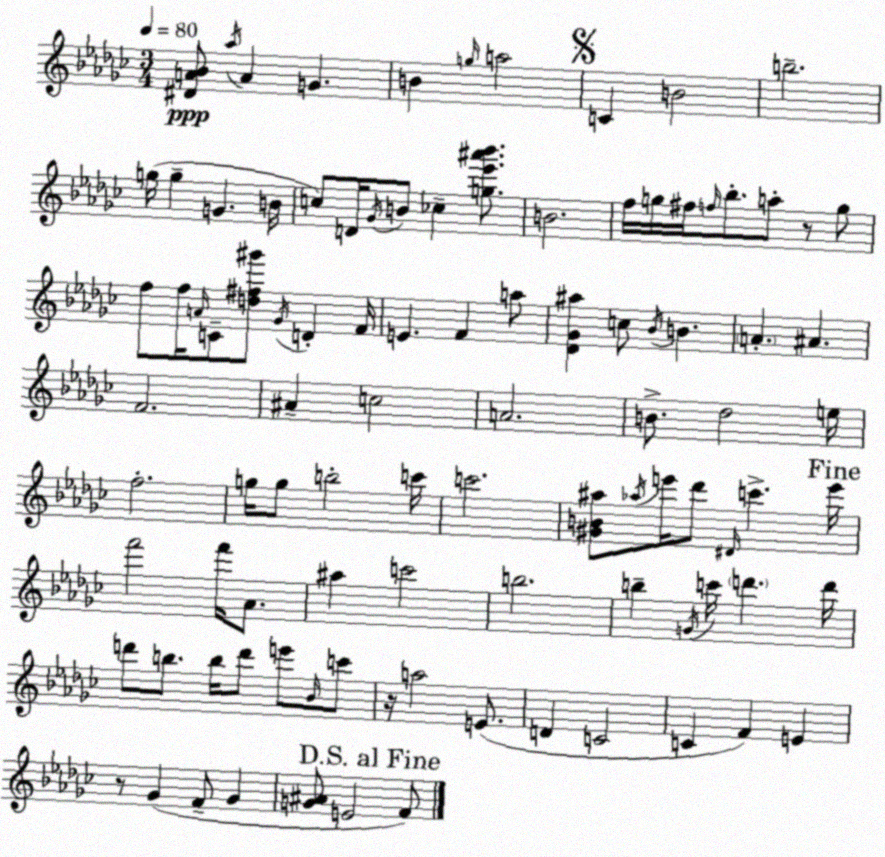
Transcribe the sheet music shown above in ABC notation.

X:1
T:
M:3/4
L:1/8
Q:1/4=80
K:Ebm
!ppp![^D=AB] {/_a/2} =A2 =G3 | =B2 {=g/2} =a4 !segno!| =C2 =B4 | !tenuto!=b6 |
(=g/2 !tenuto!=g2 =G3 =B/2 | =c) =D/2 {/G/2} =B !tenuto!_c2 [=ge'^a'_b']3/2 | =B6 | f/2 =g/2 ^f/2 {=f/2} .b3/2 .=a z =g |
f f/2 {=A/2} !tenuto!=C [=d^f^g'] {/_G/2} .=D2 =F/2 | =E3 F2 =a | [DG^a]2 =c {/B/2} =B3 | .=A3 ^A3 |
F6 | !tenuto!^A2 =c4 | =A6 | !accent!=B3/2 d4 =e/2 |
.f6 | =g/2 =g .=b4 =c'/2 | =c'6 | [^G=B^a] {/_a/2} =e'/2 d' {^D/2} !accent!=c'3 =e'/2 "^Fine"|
f'4 f'/2 A3/2 | ^a2 =c'4 | =b6 | !tenuto!=b2 {/=G/2} =c'/2 =d'3 =d'/2 |
=d' =b3/2 =b/2 =d' =e' {_B/2} =c' | z/2 =a4 (=E3/2 | =D2 =C4 | =C2 F2) =E2 |
z (G2 !tenuto!F G2 | [=G^A] =E4 F) "^D.S. al Fine"|]